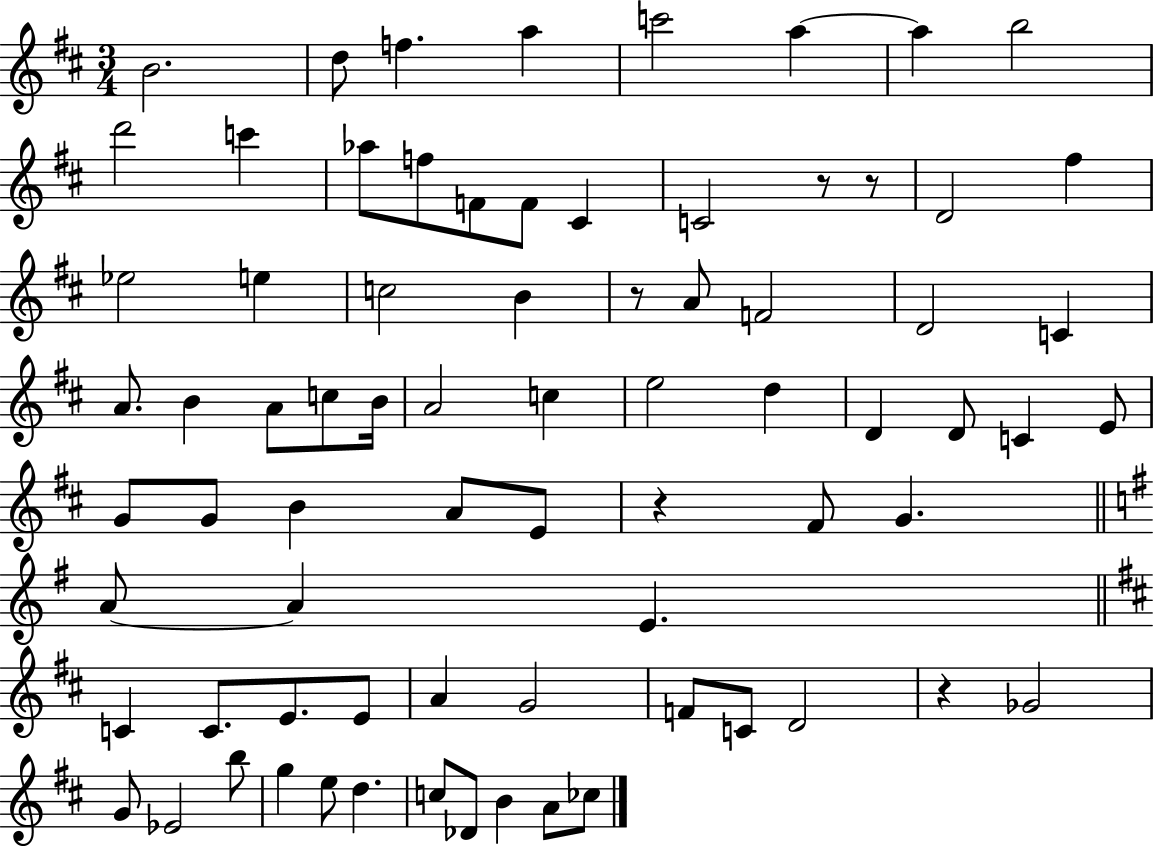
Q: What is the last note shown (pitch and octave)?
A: Cb5